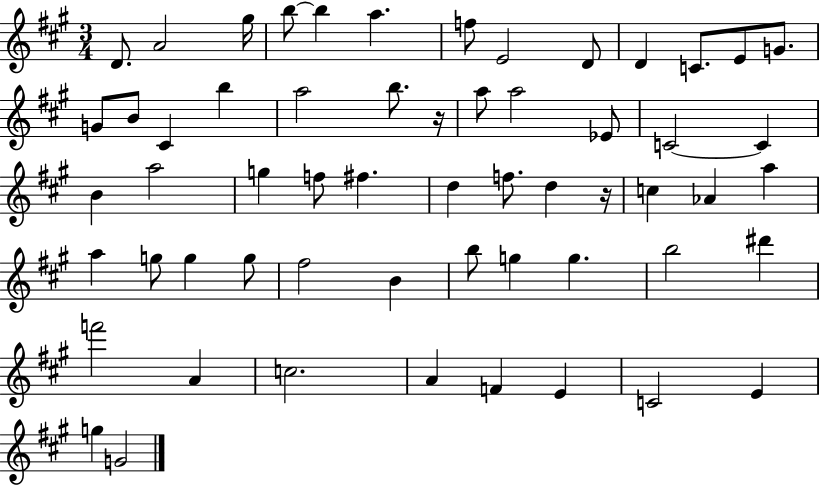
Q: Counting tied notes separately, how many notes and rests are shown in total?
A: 58